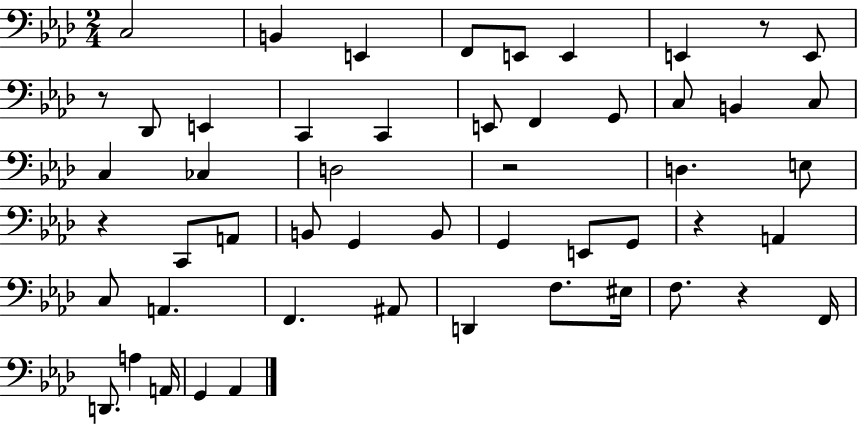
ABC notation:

X:1
T:
M:2/4
L:1/8
K:Ab clef=bass
C,4 | =B,,2 =E,,2 | F,, =E,, =E,,2 | =E,,2 z =E,, |
z D,, =E,,2 | C,,2 C,,2 | =E,, F,,2 G,, | C, =B,,2 C, |
C,2 _C,2 | =D,4 | z4 | =D,3 =E, |
z2 C,, =A,, | =B,, G,,2 =B,, | G,,2 =E,, G,, | z2 =A,,2 |
C, =A,,3 | F,,3 ^A,, | =D,,2 F,3/2 ^E,/2 | F,3/2 z2 F,,/2 |
=D,,3/2 =A,2 =A,,/2 | G,,2 A,,2 |]